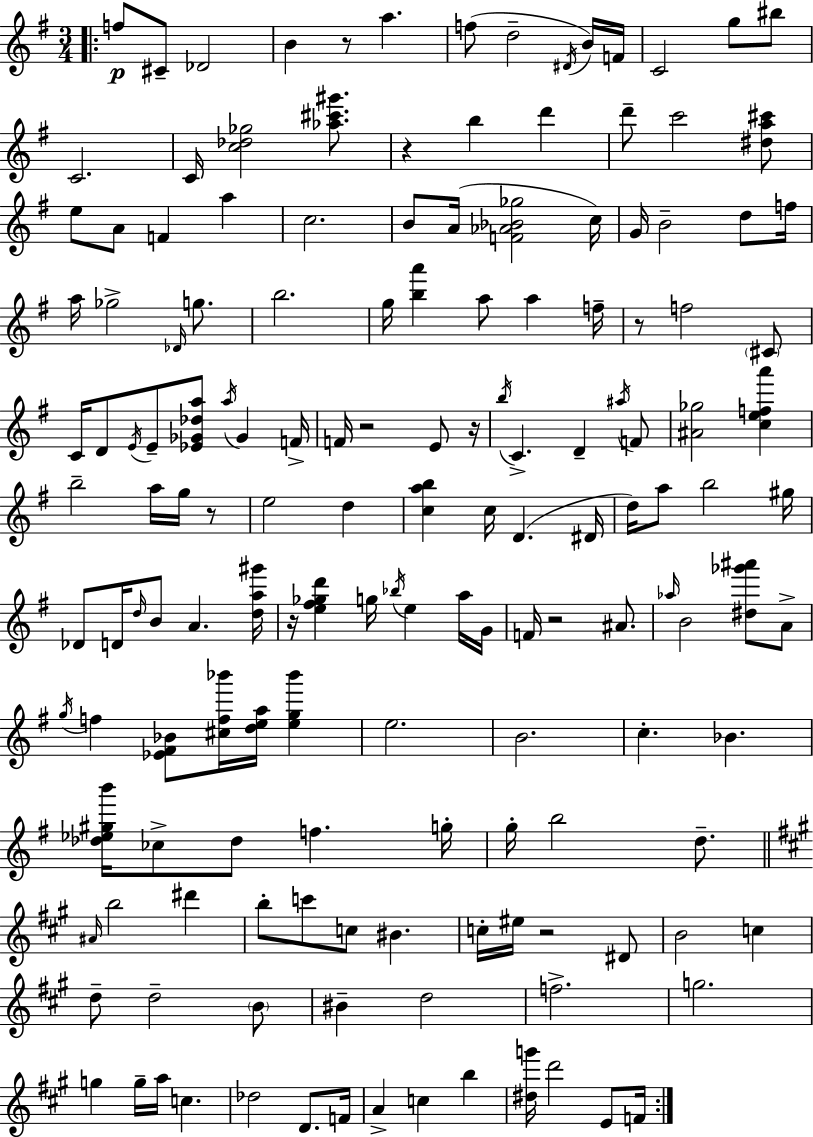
X:1
T:
M:3/4
L:1/8
K:Em
|: !p!=f !tenuto!^C _D4 | B2 z a3 | (=f !tenuto!d4 {/^D/2} B/2) =F/2 | C4 g ^b |
C6 | C/2 [c_d_g]4 [_a^c'^g']3/2 | z2 b2 d'2 | !tenuto!d' c'4 [^da^c'] |
e A =F2 a2 | c6 | B (A/2 [=F_A_B_g]4 c/2) | G/2 !tenuto!B4 d =f/2 |
a/2 !accent!_g4 {_D/2} =g3/2 | b6 | g/2 [ba']2 a a2 !tenuto!=f/2 | z =f4 ^C |
C/2 D {/E/2} !tenuto!E [_E_G_da] {/a/2} _G2 !accent!=F/2 | =F/2 z4 E z/2 | {/b/2} !accent!C3 !tenuto!D2 {/^a/2} =F | [^A_g]4 [ce=f=a']2 |
!tenuto!b4 a/2 g/2 z | e4 d2 | [cab]2 c/2 (D3 ^D/2 | d/2) a b4 ^g/2 |
_D =D/2 {=d/2} B A3 [=da^g']/2 | z/2 [ef_gd']2 =g/2 {/_b/2} e2 a/2 =G/2 | =F/2 z4 ^A3/2 | {_a/2} B4 [^d_g'^a'] !accent!=A |
{/g/2} =f2 [_E^F_B] [^c=f_b']/2 [d=ea]/2 [=eg_b']2 | e6 | B6 | .c3 _B3 |
[_d_e^gb']/2 !accent!_c _d =f3 .=g/2 | .g/2 b4 !tenuto!d3/2 ||
K:A
{^A/2} b4 ^d'2 | .b =c' =c ^B3 | .=c/2 ^e/2 z4 ^D | B4 =c2 |
!tenuto!d !tenuto!d4 B | !tenuto!^B2 d4 | !accent!=f6 | =g6 |
=g2 !tenuto!=g/2 a/2 =c3 | _d4 =D3/2 =F/2 | !accent!A2 =c2 b2 | [^d=g']/2 =d'4 E =F/2 :|